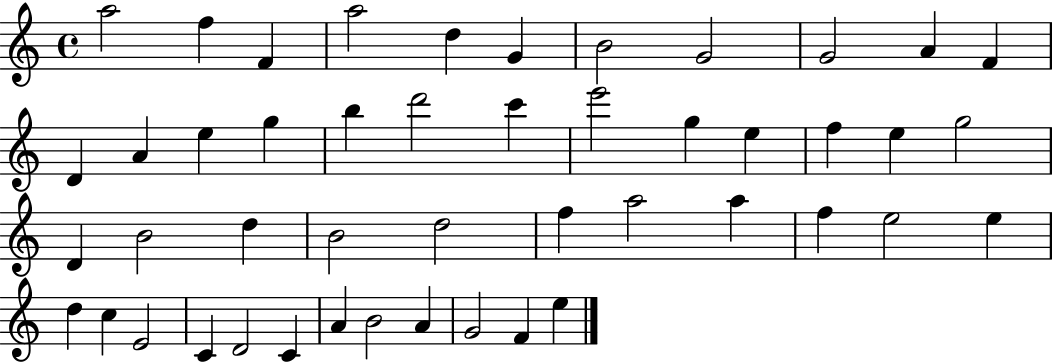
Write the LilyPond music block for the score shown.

{
  \clef treble
  \time 4/4
  \defaultTimeSignature
  \key c \major
  a''2 f''4 f'4 | a''2 d''4 g'4 | b'2 g'2 | g'2 a'4 f'4 | \break d'4 a'4 e''4 g''4 | b''4 d'''2 c'''4 | e'''2 g''4 e''4 | f''4 e''4 g''2 | \break d'4 b'2 d''4 | b'2 d''2 | f''4 a''2 a''4 | f''4 e''2 e''4 | \break d''4 c''4 e'2 | c'4 d'2 c'4 | a'4 b'2 a'4 | g'2 f'4 e''4 | \break \bar "|."
}